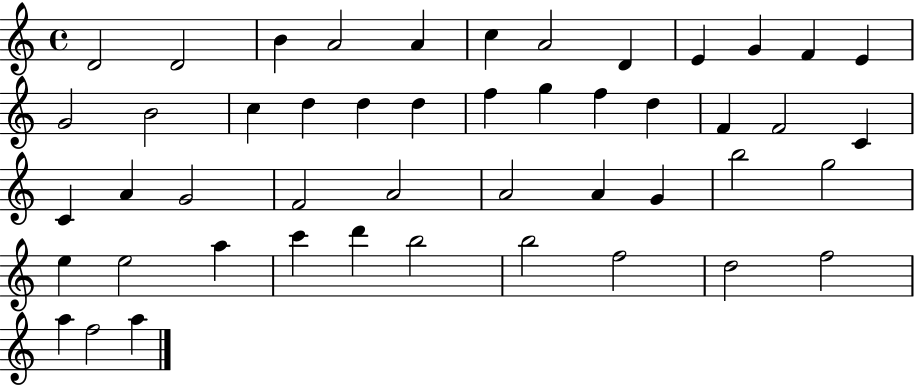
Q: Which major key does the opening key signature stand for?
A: C major